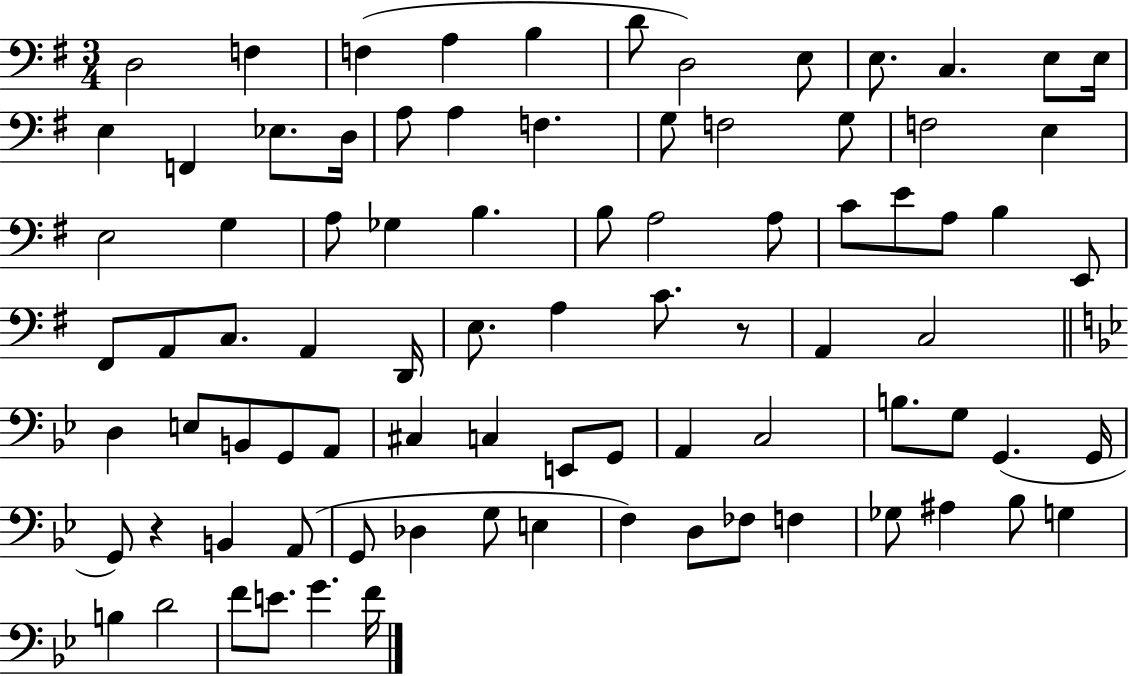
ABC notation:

X:1
T:
M:3/4
L:1/8
K:G clef=bass
D,4 =F,2 | (=F,2 A,2 B,2 | D D,4) E, | E,3/2 C,3 E, E,/2 |
E,2 =F,,2 _E,3/2 D,/2 | A, A,2 =F,3 | G, =F,4 G, | =F,4 E,2 |
E,4 G,2 | A, _G,2 B,3 | B, A,4 A, | C E A, B,2 E,, |
F,, A,, C,3/2 A,,2 D,,/2 | E,3/2 A,2 C3/2 z | A,,2 C,4 ||
K:Bb clef=bass
D,2 =E, =B,, G,, A,, | ^C,2 =C,2 =E,, G,, | A,,2 C,4 | =B,3/2 G, (G,,3 G,,/2 |
G,,) z2 =B,,2 (A,, | G,, _D,2 G, =E,2 | F,2) D, _F, =F,2 | _G, ^A,2 B, =G,2 |
=B,2 D4 | F =E3/2 G3 F/2 |]